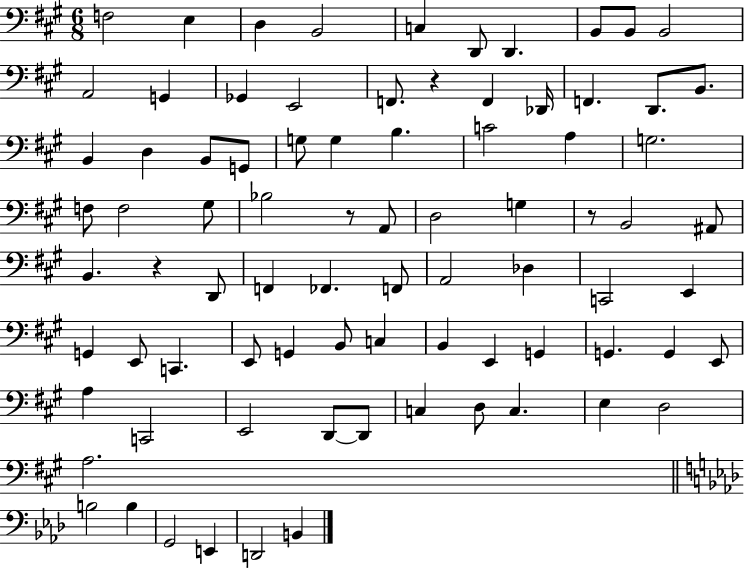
F3/h E3/q D3/q B2/h C3/q D2/e D2/q. B2/e B2/e B2/h A2/h G2/q Gb2/q E2/h F2/e. R/q F2/q Db2/s F2/q. D2/e. B2/e. B2/q D3/q B2/e G2/e G3/e G3/q B3/q. C4/h A3/q G3/h. F3/e F3/h G#3/e Bb3/h R/e A2/e D3/h G3/q R/e B2/h A#2/e B2/q. R/q D2/e F2/q Fb2/q. F2/e A2/h Db3/q C2/h E2/q G2/q E2/e C2/q. E2/e G2/q B2/e C3/q B2/q E2/q G2/q G2/q. G2/q E2/e A3/q C2/h E2/h D2/e D2/e C3/q D3/e C3/q. E3/q D3/h A3/h. B3/h B3/q G2/h E2/q D2/h B2/q